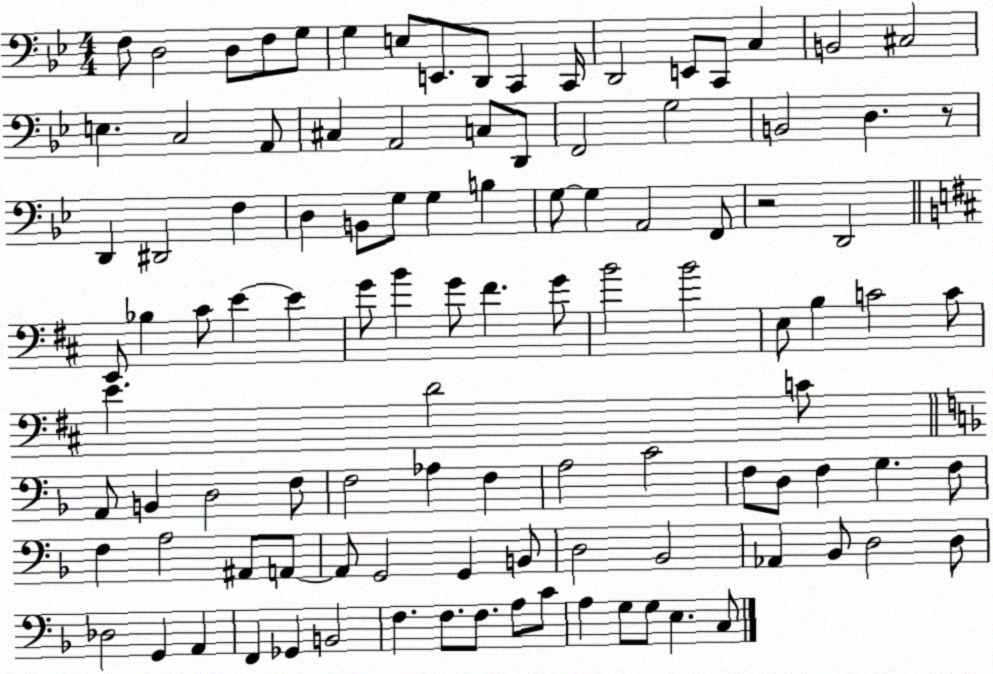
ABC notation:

X:1
T:
M:4/4
L:1/8
K:Bb clef=bass
F, D,4 D, F, G, | G,2 =E, =E,,3/2 D,, C,,2 C,,/2 | D,,4 =E,, C,, C,2 | =B,,4 ^C,4 |
=E,3 C,4 A,, | ^C,2 A,,4 =C, D,, | F,,4 G,4 | =B,,4 D,3 z |
D,,2 ^D,,4 F,2 | D,2 =B,, G, G,2 =B,2 | G,- G,2 A,,4 F,, | z4 D,,4 ||
K:Bm clef=bass
E,, _B,2 C E2- E2 | G B2 G F3 G | B4 B4 | E, B,2 =C4 =C |
E3 D4 =C ||
K:Dm clef=bass
A,, =B,,2 D,4 F, | F,4 _A,2 F,2 | A,4 C4 | F, D, F,2 G,3 F, |
F,2 A,4 ^A,, =A,,- | A,, G,,4 G,,2 =B,, | D,4 B,,4 | _A,,2 B,, D,4 D, |
_D,4 G,,2 A,,2 | F,,2 _G,,2 =B,,4 | F,3 F,3/2 F,3/2 A, C | A,2 G, G, E,3 C, |]